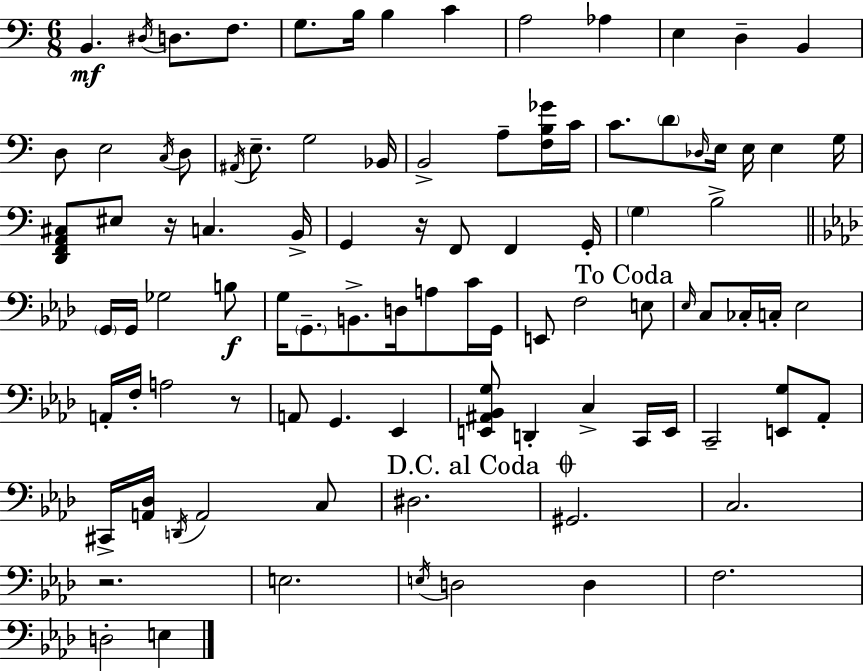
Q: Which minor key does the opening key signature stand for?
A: A minor